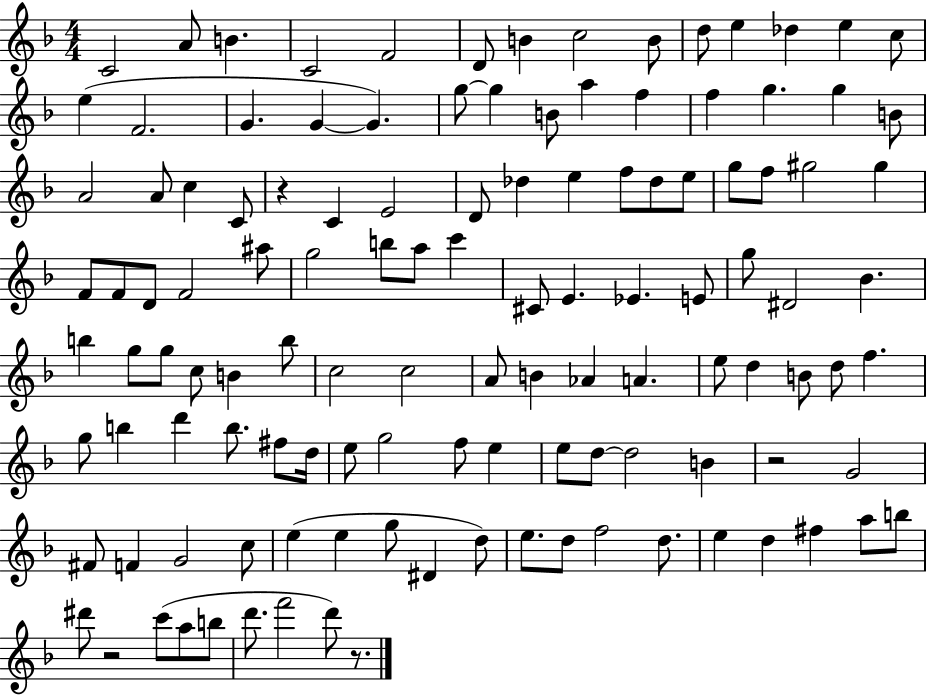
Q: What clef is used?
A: treble